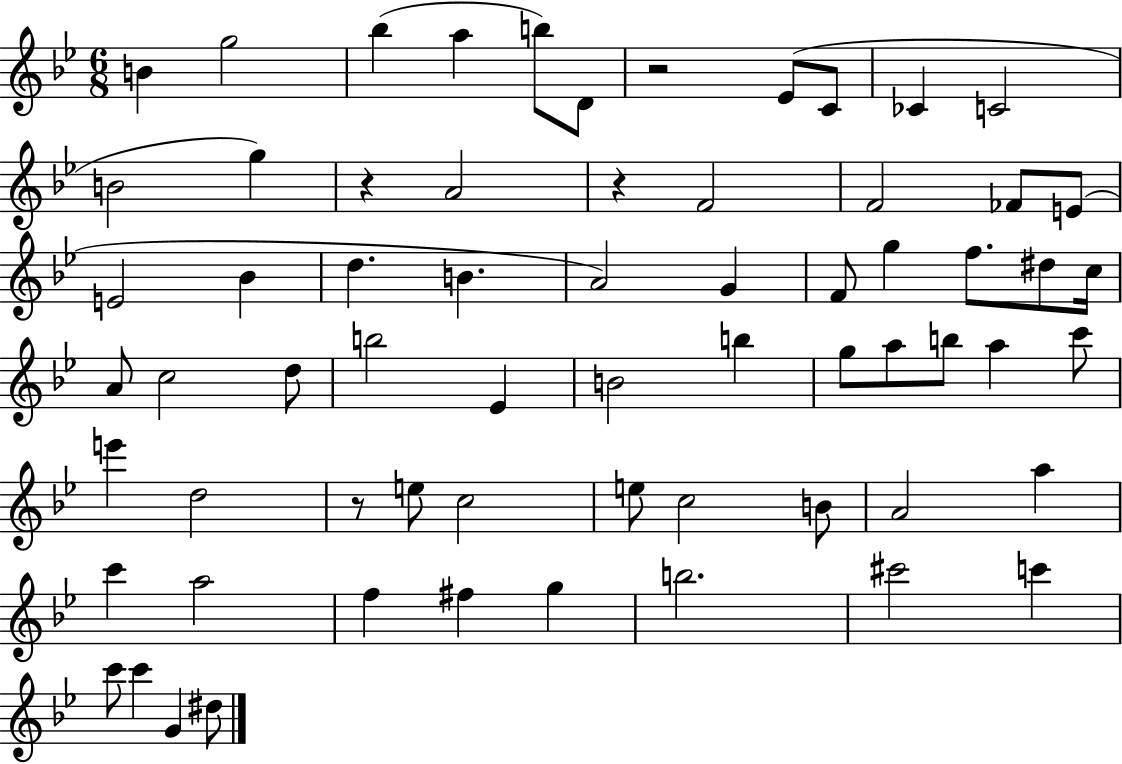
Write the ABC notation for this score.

X:1
T:
M:6/8
L:1/8
K:Bb
=B2 g4 | (b2 a2 =b) D | z4 (E C | _C2 =C4 |
=B4 g2) | z2 A4 | z2 F4 | F4 _F (=E |
=E4 B2 | d3 =B3 | A4) G2 | F g2 f3/2 ^d c/2 |
A c4 d | =b4 E2 | =B4 =b2 | g a =b a2 c' |
=e'2 d4 | z =e c4 | =e c4 =B | A4 a2 |
c'2 a4 | f2 ^f2 g2 | =b6 | ^c'4 =c'2 |
c' c'2 G2 ^d |]